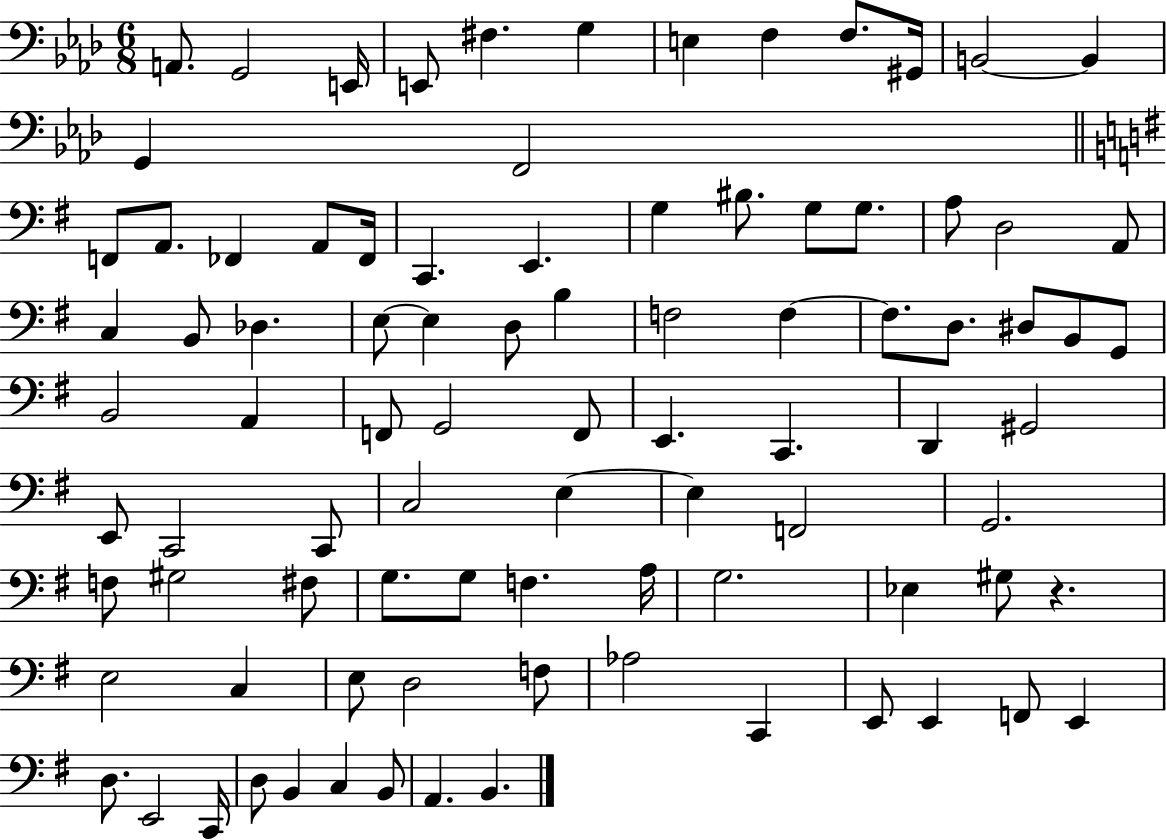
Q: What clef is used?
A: bass